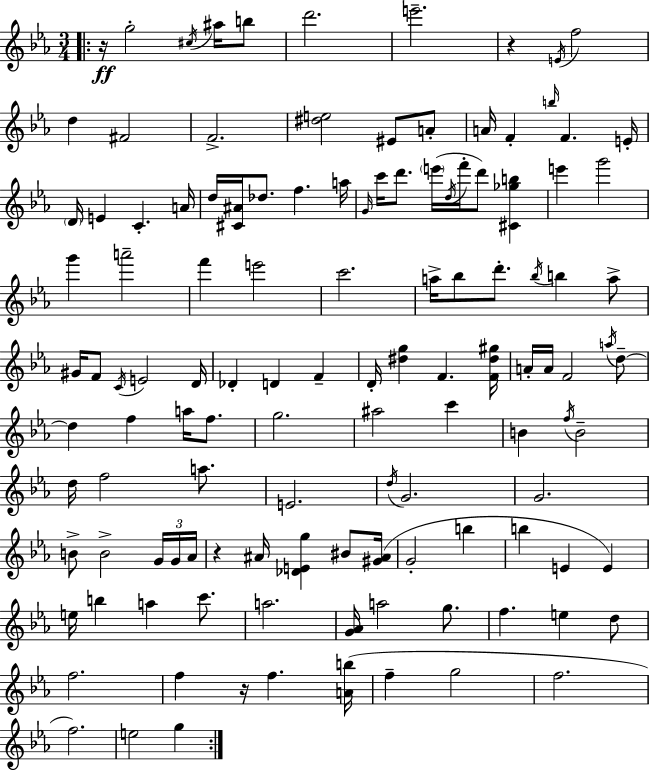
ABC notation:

X:1
T:
M:3/4
L:1/8
K:Cm
|: !ff!z/2 .g4 {/^c/2} ^a/2 =b | d'6 | !tenuto!=e'6 | z2 {/=E/2} f4 |
d2 ^F4 | !accent!F6 | [^d=e]4 ^E .=A | =A/2 .F2 {=b/2} F3 .=E/2 |
D/2 =E2 .C3 =A/2 | d/2 [^C^A]/2 _d3/2 f3 =a/2 | {G/2} c'/2 d'3/2 (=e'/2 {/d/2} .f'/2 d') [^C_g=b]2 | =e'2 g'4 |
g'2 !tenuto!=a'4 | f'2 =e'4 | c'6 | !accent!=a/2 b .d'3/2 {/b/2} =b2 !accent!=a |
^G/2 F {/C/2} =E4 D/2 | ._D2 =D2 !tenuto!F2 | .D/2 [^dg]2 F3 [F^d^g]/2 | .=A/2 =A/2 F4 {/=a/2} !tenuto!d- |
d2 f2 =a/2 f3/2 | g6 | ^a4 c'2 | =B2 {/f/2} !tenuto!=B4 |
d/2 f4 =a3/2 | =E6 | {/d/2} G6 | G6 |
!accent!=B !accent!=B4 (3G/2 G/2 A/2 | z2 ^A/2 [_D=Eg]2 ^B ([^G^A]/2 | .G4 =b2 | =b2 =E2 =E2) |
=e/2 =b2 =a2 c'3/2 | =a6 | [GA]/2 =a4 g3/2 | f3 =e2 d |
f6 | f2 z/2 f3 ([=A=b]/2 | !tenuto!f2 g4 | f6 |
f6) | =e4 g2 :|